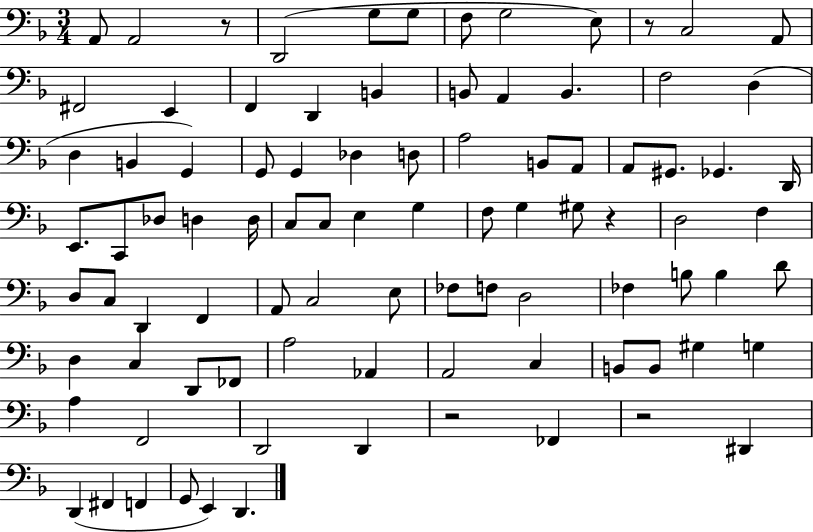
X:1
T:
M:3/4
L:1/8
K:F clef=bass
A,, A,,4 z | (D,,4 G, G, | F, G,4 E,) | z C,4 A,, |
^F,,4 E,,2 | F,,2 D,,2 =B,,2 | =B,, A,,2 =B,,3 | F,4 (D,2 |
D,2 =B,,2 G,,2) | G,, G,,2 _D,2 =D, | A,4 =B,, A,, | A,, ^G,,3/2 _G,,3 D,,/2 |
E,,3/2 C,, _D, =D,2 =D,/2 | C, C, E,2 G,2 | F, G,2 ^G, z2 | D,4 F,2 |
D, C, D,,2 F,,2 | A,, C,4 E, | _F, =F, D,4 | _F,2 =B, =B,2 D |
D,2 C,2 D,, _F,, | A,4 _A,,2 | A,,4 C,2 | =B,, =B,, ^G,2 =G,2 |
A,2 F,,4 | D,,4 D,,2 | z4 _F,,2 | z4 ^D,,2 |
(D,,2 ^F,,2 =F,,2 | G,, E,,2) D,,3 |]